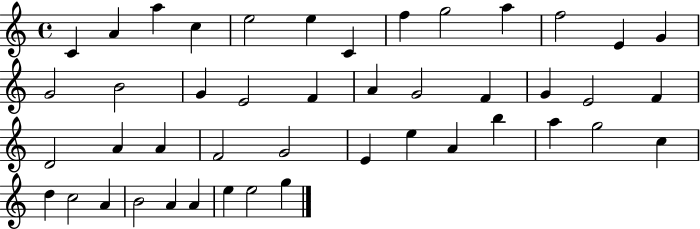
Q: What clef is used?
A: treble